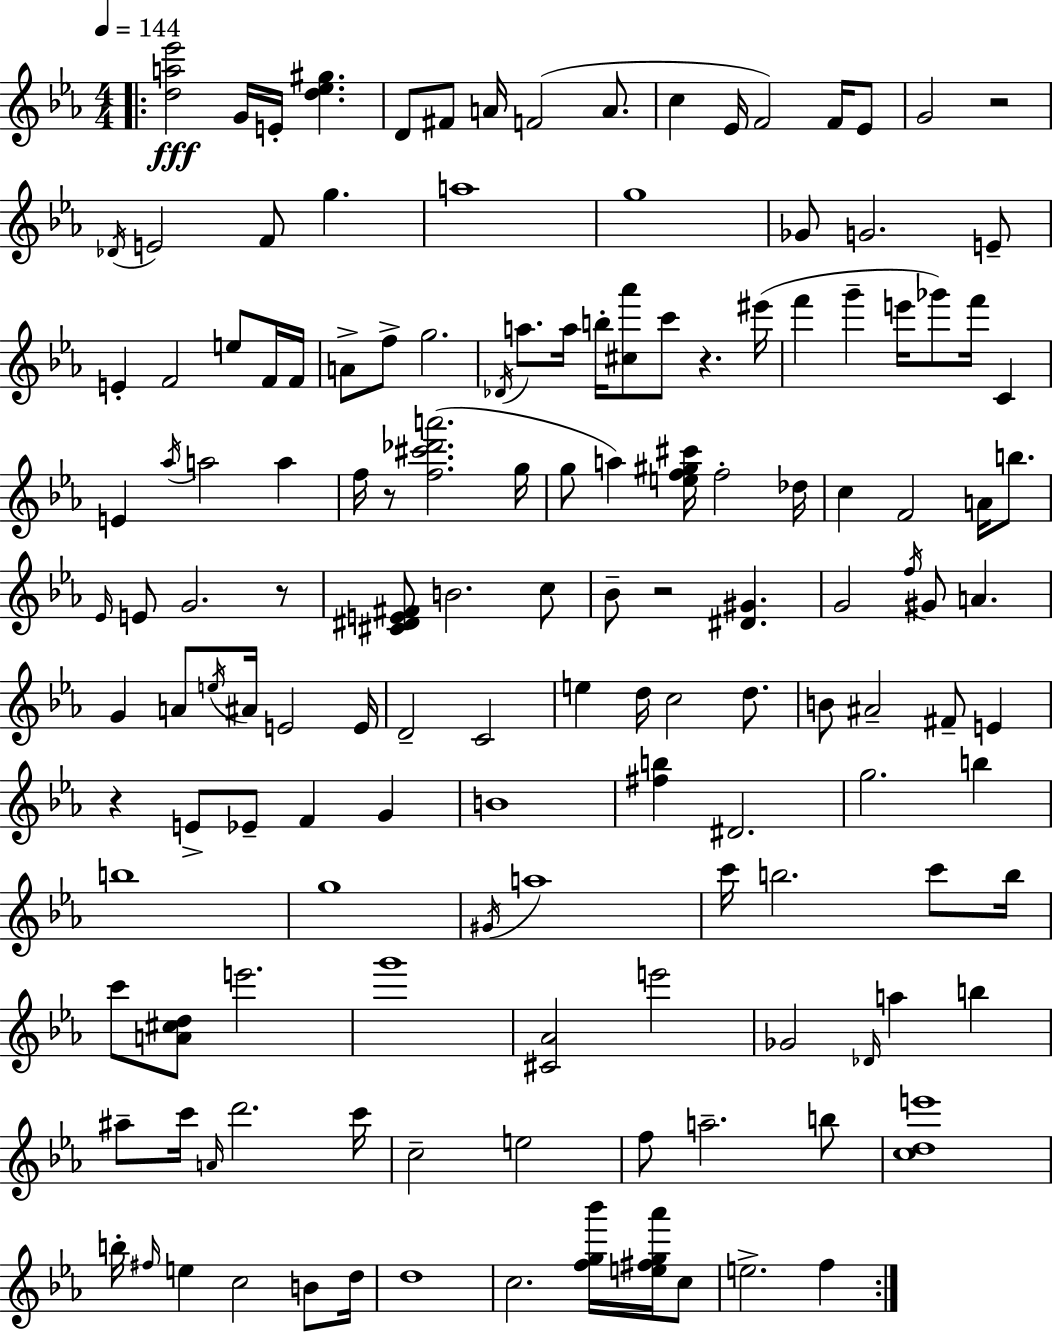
{
  \clef treble
  \numericTimeSignature
  \time 4/4
  \key c \minor
  \tempo 4 = 144
  \repeat volta 2 { \bar ".|:" <d'' a'' ees'''>2\fff g'16 e'16-. <d'' ees'' gis''>4. | d'8 fis'8 a'16 f'2( a'8. | c''4 ees'16 f'2) f'16 ees'8 | g'2 r2 | \break \acciaccatura { des'16 } e'2 f'8 g''4. | a''1 | g''1 | ges'8 g'2. e'8-- | \break e'4-. f'2 e''8 f'16 f'16 | a'8-> f''8-> g''2. | \acciaccatura { des'16 } a''8. a''16 b''16-. <cis'' aes'''>8 c'''8 r4. eis'''16( | f'''4 g'''4-- e'''16 ges'''8) f'''16 c'4 | \break e'4 \acciaccatura { aes''16 } a''2 a''4 | f''16 r8 <f'' cis''' des''' a'''>2.( g''16 | g''8 a''4) <e'' f'' gis'' cis'''>16 f''2-. des''16 | c''4 f'2 a'16 b''8. | \break \grace { ees'16 } e'8 g'2. r8 | <cis' dis' e' fis'>8 b'2. c''8 | bes'8-- r2 <dis' gis'>4. | g'2 \acciaccatura { f''16 } gis'8 a'4. | \break g'4 a'8 \acciaccatura { e''16 } ais'16 e'2 e'16 | d'2-- c'2 | e''4 d''16 c''2 d''8. | b'8 ais'2-- fis'8-- e'4 | \break r4 e'8-> ees'8-- f'4 g'4 | b'1 | <fis'' b''>4 dis'2. | g''2. b''4 | \break b''1 | g''1 | \acciaccatura { gis'16 } a''1 | c'''16 b''2. c'''8 b''16 | \break c'''8 <a' cis'' d''>8 e'''2. | g'''1 | <cis' aes'>2 e'''2 | ges'2 \grace { des'16 } a''4 b''4 | \break ais''8-- c'''16 \grace { a'16 } d'''2. c'''16 | c''2-- e''2 | f''8 a''2.-- b''8 | <c'' d'' e'''>1 | \break b''16-. \grace { fis''16 } e''4 c''2 b'8 d''16 | d''1 | c''2. <f'' g'' bes'''>16 <e'' fis'' g'' aes'''>16 c''8 | e''2.-> f''4 | \break }
}